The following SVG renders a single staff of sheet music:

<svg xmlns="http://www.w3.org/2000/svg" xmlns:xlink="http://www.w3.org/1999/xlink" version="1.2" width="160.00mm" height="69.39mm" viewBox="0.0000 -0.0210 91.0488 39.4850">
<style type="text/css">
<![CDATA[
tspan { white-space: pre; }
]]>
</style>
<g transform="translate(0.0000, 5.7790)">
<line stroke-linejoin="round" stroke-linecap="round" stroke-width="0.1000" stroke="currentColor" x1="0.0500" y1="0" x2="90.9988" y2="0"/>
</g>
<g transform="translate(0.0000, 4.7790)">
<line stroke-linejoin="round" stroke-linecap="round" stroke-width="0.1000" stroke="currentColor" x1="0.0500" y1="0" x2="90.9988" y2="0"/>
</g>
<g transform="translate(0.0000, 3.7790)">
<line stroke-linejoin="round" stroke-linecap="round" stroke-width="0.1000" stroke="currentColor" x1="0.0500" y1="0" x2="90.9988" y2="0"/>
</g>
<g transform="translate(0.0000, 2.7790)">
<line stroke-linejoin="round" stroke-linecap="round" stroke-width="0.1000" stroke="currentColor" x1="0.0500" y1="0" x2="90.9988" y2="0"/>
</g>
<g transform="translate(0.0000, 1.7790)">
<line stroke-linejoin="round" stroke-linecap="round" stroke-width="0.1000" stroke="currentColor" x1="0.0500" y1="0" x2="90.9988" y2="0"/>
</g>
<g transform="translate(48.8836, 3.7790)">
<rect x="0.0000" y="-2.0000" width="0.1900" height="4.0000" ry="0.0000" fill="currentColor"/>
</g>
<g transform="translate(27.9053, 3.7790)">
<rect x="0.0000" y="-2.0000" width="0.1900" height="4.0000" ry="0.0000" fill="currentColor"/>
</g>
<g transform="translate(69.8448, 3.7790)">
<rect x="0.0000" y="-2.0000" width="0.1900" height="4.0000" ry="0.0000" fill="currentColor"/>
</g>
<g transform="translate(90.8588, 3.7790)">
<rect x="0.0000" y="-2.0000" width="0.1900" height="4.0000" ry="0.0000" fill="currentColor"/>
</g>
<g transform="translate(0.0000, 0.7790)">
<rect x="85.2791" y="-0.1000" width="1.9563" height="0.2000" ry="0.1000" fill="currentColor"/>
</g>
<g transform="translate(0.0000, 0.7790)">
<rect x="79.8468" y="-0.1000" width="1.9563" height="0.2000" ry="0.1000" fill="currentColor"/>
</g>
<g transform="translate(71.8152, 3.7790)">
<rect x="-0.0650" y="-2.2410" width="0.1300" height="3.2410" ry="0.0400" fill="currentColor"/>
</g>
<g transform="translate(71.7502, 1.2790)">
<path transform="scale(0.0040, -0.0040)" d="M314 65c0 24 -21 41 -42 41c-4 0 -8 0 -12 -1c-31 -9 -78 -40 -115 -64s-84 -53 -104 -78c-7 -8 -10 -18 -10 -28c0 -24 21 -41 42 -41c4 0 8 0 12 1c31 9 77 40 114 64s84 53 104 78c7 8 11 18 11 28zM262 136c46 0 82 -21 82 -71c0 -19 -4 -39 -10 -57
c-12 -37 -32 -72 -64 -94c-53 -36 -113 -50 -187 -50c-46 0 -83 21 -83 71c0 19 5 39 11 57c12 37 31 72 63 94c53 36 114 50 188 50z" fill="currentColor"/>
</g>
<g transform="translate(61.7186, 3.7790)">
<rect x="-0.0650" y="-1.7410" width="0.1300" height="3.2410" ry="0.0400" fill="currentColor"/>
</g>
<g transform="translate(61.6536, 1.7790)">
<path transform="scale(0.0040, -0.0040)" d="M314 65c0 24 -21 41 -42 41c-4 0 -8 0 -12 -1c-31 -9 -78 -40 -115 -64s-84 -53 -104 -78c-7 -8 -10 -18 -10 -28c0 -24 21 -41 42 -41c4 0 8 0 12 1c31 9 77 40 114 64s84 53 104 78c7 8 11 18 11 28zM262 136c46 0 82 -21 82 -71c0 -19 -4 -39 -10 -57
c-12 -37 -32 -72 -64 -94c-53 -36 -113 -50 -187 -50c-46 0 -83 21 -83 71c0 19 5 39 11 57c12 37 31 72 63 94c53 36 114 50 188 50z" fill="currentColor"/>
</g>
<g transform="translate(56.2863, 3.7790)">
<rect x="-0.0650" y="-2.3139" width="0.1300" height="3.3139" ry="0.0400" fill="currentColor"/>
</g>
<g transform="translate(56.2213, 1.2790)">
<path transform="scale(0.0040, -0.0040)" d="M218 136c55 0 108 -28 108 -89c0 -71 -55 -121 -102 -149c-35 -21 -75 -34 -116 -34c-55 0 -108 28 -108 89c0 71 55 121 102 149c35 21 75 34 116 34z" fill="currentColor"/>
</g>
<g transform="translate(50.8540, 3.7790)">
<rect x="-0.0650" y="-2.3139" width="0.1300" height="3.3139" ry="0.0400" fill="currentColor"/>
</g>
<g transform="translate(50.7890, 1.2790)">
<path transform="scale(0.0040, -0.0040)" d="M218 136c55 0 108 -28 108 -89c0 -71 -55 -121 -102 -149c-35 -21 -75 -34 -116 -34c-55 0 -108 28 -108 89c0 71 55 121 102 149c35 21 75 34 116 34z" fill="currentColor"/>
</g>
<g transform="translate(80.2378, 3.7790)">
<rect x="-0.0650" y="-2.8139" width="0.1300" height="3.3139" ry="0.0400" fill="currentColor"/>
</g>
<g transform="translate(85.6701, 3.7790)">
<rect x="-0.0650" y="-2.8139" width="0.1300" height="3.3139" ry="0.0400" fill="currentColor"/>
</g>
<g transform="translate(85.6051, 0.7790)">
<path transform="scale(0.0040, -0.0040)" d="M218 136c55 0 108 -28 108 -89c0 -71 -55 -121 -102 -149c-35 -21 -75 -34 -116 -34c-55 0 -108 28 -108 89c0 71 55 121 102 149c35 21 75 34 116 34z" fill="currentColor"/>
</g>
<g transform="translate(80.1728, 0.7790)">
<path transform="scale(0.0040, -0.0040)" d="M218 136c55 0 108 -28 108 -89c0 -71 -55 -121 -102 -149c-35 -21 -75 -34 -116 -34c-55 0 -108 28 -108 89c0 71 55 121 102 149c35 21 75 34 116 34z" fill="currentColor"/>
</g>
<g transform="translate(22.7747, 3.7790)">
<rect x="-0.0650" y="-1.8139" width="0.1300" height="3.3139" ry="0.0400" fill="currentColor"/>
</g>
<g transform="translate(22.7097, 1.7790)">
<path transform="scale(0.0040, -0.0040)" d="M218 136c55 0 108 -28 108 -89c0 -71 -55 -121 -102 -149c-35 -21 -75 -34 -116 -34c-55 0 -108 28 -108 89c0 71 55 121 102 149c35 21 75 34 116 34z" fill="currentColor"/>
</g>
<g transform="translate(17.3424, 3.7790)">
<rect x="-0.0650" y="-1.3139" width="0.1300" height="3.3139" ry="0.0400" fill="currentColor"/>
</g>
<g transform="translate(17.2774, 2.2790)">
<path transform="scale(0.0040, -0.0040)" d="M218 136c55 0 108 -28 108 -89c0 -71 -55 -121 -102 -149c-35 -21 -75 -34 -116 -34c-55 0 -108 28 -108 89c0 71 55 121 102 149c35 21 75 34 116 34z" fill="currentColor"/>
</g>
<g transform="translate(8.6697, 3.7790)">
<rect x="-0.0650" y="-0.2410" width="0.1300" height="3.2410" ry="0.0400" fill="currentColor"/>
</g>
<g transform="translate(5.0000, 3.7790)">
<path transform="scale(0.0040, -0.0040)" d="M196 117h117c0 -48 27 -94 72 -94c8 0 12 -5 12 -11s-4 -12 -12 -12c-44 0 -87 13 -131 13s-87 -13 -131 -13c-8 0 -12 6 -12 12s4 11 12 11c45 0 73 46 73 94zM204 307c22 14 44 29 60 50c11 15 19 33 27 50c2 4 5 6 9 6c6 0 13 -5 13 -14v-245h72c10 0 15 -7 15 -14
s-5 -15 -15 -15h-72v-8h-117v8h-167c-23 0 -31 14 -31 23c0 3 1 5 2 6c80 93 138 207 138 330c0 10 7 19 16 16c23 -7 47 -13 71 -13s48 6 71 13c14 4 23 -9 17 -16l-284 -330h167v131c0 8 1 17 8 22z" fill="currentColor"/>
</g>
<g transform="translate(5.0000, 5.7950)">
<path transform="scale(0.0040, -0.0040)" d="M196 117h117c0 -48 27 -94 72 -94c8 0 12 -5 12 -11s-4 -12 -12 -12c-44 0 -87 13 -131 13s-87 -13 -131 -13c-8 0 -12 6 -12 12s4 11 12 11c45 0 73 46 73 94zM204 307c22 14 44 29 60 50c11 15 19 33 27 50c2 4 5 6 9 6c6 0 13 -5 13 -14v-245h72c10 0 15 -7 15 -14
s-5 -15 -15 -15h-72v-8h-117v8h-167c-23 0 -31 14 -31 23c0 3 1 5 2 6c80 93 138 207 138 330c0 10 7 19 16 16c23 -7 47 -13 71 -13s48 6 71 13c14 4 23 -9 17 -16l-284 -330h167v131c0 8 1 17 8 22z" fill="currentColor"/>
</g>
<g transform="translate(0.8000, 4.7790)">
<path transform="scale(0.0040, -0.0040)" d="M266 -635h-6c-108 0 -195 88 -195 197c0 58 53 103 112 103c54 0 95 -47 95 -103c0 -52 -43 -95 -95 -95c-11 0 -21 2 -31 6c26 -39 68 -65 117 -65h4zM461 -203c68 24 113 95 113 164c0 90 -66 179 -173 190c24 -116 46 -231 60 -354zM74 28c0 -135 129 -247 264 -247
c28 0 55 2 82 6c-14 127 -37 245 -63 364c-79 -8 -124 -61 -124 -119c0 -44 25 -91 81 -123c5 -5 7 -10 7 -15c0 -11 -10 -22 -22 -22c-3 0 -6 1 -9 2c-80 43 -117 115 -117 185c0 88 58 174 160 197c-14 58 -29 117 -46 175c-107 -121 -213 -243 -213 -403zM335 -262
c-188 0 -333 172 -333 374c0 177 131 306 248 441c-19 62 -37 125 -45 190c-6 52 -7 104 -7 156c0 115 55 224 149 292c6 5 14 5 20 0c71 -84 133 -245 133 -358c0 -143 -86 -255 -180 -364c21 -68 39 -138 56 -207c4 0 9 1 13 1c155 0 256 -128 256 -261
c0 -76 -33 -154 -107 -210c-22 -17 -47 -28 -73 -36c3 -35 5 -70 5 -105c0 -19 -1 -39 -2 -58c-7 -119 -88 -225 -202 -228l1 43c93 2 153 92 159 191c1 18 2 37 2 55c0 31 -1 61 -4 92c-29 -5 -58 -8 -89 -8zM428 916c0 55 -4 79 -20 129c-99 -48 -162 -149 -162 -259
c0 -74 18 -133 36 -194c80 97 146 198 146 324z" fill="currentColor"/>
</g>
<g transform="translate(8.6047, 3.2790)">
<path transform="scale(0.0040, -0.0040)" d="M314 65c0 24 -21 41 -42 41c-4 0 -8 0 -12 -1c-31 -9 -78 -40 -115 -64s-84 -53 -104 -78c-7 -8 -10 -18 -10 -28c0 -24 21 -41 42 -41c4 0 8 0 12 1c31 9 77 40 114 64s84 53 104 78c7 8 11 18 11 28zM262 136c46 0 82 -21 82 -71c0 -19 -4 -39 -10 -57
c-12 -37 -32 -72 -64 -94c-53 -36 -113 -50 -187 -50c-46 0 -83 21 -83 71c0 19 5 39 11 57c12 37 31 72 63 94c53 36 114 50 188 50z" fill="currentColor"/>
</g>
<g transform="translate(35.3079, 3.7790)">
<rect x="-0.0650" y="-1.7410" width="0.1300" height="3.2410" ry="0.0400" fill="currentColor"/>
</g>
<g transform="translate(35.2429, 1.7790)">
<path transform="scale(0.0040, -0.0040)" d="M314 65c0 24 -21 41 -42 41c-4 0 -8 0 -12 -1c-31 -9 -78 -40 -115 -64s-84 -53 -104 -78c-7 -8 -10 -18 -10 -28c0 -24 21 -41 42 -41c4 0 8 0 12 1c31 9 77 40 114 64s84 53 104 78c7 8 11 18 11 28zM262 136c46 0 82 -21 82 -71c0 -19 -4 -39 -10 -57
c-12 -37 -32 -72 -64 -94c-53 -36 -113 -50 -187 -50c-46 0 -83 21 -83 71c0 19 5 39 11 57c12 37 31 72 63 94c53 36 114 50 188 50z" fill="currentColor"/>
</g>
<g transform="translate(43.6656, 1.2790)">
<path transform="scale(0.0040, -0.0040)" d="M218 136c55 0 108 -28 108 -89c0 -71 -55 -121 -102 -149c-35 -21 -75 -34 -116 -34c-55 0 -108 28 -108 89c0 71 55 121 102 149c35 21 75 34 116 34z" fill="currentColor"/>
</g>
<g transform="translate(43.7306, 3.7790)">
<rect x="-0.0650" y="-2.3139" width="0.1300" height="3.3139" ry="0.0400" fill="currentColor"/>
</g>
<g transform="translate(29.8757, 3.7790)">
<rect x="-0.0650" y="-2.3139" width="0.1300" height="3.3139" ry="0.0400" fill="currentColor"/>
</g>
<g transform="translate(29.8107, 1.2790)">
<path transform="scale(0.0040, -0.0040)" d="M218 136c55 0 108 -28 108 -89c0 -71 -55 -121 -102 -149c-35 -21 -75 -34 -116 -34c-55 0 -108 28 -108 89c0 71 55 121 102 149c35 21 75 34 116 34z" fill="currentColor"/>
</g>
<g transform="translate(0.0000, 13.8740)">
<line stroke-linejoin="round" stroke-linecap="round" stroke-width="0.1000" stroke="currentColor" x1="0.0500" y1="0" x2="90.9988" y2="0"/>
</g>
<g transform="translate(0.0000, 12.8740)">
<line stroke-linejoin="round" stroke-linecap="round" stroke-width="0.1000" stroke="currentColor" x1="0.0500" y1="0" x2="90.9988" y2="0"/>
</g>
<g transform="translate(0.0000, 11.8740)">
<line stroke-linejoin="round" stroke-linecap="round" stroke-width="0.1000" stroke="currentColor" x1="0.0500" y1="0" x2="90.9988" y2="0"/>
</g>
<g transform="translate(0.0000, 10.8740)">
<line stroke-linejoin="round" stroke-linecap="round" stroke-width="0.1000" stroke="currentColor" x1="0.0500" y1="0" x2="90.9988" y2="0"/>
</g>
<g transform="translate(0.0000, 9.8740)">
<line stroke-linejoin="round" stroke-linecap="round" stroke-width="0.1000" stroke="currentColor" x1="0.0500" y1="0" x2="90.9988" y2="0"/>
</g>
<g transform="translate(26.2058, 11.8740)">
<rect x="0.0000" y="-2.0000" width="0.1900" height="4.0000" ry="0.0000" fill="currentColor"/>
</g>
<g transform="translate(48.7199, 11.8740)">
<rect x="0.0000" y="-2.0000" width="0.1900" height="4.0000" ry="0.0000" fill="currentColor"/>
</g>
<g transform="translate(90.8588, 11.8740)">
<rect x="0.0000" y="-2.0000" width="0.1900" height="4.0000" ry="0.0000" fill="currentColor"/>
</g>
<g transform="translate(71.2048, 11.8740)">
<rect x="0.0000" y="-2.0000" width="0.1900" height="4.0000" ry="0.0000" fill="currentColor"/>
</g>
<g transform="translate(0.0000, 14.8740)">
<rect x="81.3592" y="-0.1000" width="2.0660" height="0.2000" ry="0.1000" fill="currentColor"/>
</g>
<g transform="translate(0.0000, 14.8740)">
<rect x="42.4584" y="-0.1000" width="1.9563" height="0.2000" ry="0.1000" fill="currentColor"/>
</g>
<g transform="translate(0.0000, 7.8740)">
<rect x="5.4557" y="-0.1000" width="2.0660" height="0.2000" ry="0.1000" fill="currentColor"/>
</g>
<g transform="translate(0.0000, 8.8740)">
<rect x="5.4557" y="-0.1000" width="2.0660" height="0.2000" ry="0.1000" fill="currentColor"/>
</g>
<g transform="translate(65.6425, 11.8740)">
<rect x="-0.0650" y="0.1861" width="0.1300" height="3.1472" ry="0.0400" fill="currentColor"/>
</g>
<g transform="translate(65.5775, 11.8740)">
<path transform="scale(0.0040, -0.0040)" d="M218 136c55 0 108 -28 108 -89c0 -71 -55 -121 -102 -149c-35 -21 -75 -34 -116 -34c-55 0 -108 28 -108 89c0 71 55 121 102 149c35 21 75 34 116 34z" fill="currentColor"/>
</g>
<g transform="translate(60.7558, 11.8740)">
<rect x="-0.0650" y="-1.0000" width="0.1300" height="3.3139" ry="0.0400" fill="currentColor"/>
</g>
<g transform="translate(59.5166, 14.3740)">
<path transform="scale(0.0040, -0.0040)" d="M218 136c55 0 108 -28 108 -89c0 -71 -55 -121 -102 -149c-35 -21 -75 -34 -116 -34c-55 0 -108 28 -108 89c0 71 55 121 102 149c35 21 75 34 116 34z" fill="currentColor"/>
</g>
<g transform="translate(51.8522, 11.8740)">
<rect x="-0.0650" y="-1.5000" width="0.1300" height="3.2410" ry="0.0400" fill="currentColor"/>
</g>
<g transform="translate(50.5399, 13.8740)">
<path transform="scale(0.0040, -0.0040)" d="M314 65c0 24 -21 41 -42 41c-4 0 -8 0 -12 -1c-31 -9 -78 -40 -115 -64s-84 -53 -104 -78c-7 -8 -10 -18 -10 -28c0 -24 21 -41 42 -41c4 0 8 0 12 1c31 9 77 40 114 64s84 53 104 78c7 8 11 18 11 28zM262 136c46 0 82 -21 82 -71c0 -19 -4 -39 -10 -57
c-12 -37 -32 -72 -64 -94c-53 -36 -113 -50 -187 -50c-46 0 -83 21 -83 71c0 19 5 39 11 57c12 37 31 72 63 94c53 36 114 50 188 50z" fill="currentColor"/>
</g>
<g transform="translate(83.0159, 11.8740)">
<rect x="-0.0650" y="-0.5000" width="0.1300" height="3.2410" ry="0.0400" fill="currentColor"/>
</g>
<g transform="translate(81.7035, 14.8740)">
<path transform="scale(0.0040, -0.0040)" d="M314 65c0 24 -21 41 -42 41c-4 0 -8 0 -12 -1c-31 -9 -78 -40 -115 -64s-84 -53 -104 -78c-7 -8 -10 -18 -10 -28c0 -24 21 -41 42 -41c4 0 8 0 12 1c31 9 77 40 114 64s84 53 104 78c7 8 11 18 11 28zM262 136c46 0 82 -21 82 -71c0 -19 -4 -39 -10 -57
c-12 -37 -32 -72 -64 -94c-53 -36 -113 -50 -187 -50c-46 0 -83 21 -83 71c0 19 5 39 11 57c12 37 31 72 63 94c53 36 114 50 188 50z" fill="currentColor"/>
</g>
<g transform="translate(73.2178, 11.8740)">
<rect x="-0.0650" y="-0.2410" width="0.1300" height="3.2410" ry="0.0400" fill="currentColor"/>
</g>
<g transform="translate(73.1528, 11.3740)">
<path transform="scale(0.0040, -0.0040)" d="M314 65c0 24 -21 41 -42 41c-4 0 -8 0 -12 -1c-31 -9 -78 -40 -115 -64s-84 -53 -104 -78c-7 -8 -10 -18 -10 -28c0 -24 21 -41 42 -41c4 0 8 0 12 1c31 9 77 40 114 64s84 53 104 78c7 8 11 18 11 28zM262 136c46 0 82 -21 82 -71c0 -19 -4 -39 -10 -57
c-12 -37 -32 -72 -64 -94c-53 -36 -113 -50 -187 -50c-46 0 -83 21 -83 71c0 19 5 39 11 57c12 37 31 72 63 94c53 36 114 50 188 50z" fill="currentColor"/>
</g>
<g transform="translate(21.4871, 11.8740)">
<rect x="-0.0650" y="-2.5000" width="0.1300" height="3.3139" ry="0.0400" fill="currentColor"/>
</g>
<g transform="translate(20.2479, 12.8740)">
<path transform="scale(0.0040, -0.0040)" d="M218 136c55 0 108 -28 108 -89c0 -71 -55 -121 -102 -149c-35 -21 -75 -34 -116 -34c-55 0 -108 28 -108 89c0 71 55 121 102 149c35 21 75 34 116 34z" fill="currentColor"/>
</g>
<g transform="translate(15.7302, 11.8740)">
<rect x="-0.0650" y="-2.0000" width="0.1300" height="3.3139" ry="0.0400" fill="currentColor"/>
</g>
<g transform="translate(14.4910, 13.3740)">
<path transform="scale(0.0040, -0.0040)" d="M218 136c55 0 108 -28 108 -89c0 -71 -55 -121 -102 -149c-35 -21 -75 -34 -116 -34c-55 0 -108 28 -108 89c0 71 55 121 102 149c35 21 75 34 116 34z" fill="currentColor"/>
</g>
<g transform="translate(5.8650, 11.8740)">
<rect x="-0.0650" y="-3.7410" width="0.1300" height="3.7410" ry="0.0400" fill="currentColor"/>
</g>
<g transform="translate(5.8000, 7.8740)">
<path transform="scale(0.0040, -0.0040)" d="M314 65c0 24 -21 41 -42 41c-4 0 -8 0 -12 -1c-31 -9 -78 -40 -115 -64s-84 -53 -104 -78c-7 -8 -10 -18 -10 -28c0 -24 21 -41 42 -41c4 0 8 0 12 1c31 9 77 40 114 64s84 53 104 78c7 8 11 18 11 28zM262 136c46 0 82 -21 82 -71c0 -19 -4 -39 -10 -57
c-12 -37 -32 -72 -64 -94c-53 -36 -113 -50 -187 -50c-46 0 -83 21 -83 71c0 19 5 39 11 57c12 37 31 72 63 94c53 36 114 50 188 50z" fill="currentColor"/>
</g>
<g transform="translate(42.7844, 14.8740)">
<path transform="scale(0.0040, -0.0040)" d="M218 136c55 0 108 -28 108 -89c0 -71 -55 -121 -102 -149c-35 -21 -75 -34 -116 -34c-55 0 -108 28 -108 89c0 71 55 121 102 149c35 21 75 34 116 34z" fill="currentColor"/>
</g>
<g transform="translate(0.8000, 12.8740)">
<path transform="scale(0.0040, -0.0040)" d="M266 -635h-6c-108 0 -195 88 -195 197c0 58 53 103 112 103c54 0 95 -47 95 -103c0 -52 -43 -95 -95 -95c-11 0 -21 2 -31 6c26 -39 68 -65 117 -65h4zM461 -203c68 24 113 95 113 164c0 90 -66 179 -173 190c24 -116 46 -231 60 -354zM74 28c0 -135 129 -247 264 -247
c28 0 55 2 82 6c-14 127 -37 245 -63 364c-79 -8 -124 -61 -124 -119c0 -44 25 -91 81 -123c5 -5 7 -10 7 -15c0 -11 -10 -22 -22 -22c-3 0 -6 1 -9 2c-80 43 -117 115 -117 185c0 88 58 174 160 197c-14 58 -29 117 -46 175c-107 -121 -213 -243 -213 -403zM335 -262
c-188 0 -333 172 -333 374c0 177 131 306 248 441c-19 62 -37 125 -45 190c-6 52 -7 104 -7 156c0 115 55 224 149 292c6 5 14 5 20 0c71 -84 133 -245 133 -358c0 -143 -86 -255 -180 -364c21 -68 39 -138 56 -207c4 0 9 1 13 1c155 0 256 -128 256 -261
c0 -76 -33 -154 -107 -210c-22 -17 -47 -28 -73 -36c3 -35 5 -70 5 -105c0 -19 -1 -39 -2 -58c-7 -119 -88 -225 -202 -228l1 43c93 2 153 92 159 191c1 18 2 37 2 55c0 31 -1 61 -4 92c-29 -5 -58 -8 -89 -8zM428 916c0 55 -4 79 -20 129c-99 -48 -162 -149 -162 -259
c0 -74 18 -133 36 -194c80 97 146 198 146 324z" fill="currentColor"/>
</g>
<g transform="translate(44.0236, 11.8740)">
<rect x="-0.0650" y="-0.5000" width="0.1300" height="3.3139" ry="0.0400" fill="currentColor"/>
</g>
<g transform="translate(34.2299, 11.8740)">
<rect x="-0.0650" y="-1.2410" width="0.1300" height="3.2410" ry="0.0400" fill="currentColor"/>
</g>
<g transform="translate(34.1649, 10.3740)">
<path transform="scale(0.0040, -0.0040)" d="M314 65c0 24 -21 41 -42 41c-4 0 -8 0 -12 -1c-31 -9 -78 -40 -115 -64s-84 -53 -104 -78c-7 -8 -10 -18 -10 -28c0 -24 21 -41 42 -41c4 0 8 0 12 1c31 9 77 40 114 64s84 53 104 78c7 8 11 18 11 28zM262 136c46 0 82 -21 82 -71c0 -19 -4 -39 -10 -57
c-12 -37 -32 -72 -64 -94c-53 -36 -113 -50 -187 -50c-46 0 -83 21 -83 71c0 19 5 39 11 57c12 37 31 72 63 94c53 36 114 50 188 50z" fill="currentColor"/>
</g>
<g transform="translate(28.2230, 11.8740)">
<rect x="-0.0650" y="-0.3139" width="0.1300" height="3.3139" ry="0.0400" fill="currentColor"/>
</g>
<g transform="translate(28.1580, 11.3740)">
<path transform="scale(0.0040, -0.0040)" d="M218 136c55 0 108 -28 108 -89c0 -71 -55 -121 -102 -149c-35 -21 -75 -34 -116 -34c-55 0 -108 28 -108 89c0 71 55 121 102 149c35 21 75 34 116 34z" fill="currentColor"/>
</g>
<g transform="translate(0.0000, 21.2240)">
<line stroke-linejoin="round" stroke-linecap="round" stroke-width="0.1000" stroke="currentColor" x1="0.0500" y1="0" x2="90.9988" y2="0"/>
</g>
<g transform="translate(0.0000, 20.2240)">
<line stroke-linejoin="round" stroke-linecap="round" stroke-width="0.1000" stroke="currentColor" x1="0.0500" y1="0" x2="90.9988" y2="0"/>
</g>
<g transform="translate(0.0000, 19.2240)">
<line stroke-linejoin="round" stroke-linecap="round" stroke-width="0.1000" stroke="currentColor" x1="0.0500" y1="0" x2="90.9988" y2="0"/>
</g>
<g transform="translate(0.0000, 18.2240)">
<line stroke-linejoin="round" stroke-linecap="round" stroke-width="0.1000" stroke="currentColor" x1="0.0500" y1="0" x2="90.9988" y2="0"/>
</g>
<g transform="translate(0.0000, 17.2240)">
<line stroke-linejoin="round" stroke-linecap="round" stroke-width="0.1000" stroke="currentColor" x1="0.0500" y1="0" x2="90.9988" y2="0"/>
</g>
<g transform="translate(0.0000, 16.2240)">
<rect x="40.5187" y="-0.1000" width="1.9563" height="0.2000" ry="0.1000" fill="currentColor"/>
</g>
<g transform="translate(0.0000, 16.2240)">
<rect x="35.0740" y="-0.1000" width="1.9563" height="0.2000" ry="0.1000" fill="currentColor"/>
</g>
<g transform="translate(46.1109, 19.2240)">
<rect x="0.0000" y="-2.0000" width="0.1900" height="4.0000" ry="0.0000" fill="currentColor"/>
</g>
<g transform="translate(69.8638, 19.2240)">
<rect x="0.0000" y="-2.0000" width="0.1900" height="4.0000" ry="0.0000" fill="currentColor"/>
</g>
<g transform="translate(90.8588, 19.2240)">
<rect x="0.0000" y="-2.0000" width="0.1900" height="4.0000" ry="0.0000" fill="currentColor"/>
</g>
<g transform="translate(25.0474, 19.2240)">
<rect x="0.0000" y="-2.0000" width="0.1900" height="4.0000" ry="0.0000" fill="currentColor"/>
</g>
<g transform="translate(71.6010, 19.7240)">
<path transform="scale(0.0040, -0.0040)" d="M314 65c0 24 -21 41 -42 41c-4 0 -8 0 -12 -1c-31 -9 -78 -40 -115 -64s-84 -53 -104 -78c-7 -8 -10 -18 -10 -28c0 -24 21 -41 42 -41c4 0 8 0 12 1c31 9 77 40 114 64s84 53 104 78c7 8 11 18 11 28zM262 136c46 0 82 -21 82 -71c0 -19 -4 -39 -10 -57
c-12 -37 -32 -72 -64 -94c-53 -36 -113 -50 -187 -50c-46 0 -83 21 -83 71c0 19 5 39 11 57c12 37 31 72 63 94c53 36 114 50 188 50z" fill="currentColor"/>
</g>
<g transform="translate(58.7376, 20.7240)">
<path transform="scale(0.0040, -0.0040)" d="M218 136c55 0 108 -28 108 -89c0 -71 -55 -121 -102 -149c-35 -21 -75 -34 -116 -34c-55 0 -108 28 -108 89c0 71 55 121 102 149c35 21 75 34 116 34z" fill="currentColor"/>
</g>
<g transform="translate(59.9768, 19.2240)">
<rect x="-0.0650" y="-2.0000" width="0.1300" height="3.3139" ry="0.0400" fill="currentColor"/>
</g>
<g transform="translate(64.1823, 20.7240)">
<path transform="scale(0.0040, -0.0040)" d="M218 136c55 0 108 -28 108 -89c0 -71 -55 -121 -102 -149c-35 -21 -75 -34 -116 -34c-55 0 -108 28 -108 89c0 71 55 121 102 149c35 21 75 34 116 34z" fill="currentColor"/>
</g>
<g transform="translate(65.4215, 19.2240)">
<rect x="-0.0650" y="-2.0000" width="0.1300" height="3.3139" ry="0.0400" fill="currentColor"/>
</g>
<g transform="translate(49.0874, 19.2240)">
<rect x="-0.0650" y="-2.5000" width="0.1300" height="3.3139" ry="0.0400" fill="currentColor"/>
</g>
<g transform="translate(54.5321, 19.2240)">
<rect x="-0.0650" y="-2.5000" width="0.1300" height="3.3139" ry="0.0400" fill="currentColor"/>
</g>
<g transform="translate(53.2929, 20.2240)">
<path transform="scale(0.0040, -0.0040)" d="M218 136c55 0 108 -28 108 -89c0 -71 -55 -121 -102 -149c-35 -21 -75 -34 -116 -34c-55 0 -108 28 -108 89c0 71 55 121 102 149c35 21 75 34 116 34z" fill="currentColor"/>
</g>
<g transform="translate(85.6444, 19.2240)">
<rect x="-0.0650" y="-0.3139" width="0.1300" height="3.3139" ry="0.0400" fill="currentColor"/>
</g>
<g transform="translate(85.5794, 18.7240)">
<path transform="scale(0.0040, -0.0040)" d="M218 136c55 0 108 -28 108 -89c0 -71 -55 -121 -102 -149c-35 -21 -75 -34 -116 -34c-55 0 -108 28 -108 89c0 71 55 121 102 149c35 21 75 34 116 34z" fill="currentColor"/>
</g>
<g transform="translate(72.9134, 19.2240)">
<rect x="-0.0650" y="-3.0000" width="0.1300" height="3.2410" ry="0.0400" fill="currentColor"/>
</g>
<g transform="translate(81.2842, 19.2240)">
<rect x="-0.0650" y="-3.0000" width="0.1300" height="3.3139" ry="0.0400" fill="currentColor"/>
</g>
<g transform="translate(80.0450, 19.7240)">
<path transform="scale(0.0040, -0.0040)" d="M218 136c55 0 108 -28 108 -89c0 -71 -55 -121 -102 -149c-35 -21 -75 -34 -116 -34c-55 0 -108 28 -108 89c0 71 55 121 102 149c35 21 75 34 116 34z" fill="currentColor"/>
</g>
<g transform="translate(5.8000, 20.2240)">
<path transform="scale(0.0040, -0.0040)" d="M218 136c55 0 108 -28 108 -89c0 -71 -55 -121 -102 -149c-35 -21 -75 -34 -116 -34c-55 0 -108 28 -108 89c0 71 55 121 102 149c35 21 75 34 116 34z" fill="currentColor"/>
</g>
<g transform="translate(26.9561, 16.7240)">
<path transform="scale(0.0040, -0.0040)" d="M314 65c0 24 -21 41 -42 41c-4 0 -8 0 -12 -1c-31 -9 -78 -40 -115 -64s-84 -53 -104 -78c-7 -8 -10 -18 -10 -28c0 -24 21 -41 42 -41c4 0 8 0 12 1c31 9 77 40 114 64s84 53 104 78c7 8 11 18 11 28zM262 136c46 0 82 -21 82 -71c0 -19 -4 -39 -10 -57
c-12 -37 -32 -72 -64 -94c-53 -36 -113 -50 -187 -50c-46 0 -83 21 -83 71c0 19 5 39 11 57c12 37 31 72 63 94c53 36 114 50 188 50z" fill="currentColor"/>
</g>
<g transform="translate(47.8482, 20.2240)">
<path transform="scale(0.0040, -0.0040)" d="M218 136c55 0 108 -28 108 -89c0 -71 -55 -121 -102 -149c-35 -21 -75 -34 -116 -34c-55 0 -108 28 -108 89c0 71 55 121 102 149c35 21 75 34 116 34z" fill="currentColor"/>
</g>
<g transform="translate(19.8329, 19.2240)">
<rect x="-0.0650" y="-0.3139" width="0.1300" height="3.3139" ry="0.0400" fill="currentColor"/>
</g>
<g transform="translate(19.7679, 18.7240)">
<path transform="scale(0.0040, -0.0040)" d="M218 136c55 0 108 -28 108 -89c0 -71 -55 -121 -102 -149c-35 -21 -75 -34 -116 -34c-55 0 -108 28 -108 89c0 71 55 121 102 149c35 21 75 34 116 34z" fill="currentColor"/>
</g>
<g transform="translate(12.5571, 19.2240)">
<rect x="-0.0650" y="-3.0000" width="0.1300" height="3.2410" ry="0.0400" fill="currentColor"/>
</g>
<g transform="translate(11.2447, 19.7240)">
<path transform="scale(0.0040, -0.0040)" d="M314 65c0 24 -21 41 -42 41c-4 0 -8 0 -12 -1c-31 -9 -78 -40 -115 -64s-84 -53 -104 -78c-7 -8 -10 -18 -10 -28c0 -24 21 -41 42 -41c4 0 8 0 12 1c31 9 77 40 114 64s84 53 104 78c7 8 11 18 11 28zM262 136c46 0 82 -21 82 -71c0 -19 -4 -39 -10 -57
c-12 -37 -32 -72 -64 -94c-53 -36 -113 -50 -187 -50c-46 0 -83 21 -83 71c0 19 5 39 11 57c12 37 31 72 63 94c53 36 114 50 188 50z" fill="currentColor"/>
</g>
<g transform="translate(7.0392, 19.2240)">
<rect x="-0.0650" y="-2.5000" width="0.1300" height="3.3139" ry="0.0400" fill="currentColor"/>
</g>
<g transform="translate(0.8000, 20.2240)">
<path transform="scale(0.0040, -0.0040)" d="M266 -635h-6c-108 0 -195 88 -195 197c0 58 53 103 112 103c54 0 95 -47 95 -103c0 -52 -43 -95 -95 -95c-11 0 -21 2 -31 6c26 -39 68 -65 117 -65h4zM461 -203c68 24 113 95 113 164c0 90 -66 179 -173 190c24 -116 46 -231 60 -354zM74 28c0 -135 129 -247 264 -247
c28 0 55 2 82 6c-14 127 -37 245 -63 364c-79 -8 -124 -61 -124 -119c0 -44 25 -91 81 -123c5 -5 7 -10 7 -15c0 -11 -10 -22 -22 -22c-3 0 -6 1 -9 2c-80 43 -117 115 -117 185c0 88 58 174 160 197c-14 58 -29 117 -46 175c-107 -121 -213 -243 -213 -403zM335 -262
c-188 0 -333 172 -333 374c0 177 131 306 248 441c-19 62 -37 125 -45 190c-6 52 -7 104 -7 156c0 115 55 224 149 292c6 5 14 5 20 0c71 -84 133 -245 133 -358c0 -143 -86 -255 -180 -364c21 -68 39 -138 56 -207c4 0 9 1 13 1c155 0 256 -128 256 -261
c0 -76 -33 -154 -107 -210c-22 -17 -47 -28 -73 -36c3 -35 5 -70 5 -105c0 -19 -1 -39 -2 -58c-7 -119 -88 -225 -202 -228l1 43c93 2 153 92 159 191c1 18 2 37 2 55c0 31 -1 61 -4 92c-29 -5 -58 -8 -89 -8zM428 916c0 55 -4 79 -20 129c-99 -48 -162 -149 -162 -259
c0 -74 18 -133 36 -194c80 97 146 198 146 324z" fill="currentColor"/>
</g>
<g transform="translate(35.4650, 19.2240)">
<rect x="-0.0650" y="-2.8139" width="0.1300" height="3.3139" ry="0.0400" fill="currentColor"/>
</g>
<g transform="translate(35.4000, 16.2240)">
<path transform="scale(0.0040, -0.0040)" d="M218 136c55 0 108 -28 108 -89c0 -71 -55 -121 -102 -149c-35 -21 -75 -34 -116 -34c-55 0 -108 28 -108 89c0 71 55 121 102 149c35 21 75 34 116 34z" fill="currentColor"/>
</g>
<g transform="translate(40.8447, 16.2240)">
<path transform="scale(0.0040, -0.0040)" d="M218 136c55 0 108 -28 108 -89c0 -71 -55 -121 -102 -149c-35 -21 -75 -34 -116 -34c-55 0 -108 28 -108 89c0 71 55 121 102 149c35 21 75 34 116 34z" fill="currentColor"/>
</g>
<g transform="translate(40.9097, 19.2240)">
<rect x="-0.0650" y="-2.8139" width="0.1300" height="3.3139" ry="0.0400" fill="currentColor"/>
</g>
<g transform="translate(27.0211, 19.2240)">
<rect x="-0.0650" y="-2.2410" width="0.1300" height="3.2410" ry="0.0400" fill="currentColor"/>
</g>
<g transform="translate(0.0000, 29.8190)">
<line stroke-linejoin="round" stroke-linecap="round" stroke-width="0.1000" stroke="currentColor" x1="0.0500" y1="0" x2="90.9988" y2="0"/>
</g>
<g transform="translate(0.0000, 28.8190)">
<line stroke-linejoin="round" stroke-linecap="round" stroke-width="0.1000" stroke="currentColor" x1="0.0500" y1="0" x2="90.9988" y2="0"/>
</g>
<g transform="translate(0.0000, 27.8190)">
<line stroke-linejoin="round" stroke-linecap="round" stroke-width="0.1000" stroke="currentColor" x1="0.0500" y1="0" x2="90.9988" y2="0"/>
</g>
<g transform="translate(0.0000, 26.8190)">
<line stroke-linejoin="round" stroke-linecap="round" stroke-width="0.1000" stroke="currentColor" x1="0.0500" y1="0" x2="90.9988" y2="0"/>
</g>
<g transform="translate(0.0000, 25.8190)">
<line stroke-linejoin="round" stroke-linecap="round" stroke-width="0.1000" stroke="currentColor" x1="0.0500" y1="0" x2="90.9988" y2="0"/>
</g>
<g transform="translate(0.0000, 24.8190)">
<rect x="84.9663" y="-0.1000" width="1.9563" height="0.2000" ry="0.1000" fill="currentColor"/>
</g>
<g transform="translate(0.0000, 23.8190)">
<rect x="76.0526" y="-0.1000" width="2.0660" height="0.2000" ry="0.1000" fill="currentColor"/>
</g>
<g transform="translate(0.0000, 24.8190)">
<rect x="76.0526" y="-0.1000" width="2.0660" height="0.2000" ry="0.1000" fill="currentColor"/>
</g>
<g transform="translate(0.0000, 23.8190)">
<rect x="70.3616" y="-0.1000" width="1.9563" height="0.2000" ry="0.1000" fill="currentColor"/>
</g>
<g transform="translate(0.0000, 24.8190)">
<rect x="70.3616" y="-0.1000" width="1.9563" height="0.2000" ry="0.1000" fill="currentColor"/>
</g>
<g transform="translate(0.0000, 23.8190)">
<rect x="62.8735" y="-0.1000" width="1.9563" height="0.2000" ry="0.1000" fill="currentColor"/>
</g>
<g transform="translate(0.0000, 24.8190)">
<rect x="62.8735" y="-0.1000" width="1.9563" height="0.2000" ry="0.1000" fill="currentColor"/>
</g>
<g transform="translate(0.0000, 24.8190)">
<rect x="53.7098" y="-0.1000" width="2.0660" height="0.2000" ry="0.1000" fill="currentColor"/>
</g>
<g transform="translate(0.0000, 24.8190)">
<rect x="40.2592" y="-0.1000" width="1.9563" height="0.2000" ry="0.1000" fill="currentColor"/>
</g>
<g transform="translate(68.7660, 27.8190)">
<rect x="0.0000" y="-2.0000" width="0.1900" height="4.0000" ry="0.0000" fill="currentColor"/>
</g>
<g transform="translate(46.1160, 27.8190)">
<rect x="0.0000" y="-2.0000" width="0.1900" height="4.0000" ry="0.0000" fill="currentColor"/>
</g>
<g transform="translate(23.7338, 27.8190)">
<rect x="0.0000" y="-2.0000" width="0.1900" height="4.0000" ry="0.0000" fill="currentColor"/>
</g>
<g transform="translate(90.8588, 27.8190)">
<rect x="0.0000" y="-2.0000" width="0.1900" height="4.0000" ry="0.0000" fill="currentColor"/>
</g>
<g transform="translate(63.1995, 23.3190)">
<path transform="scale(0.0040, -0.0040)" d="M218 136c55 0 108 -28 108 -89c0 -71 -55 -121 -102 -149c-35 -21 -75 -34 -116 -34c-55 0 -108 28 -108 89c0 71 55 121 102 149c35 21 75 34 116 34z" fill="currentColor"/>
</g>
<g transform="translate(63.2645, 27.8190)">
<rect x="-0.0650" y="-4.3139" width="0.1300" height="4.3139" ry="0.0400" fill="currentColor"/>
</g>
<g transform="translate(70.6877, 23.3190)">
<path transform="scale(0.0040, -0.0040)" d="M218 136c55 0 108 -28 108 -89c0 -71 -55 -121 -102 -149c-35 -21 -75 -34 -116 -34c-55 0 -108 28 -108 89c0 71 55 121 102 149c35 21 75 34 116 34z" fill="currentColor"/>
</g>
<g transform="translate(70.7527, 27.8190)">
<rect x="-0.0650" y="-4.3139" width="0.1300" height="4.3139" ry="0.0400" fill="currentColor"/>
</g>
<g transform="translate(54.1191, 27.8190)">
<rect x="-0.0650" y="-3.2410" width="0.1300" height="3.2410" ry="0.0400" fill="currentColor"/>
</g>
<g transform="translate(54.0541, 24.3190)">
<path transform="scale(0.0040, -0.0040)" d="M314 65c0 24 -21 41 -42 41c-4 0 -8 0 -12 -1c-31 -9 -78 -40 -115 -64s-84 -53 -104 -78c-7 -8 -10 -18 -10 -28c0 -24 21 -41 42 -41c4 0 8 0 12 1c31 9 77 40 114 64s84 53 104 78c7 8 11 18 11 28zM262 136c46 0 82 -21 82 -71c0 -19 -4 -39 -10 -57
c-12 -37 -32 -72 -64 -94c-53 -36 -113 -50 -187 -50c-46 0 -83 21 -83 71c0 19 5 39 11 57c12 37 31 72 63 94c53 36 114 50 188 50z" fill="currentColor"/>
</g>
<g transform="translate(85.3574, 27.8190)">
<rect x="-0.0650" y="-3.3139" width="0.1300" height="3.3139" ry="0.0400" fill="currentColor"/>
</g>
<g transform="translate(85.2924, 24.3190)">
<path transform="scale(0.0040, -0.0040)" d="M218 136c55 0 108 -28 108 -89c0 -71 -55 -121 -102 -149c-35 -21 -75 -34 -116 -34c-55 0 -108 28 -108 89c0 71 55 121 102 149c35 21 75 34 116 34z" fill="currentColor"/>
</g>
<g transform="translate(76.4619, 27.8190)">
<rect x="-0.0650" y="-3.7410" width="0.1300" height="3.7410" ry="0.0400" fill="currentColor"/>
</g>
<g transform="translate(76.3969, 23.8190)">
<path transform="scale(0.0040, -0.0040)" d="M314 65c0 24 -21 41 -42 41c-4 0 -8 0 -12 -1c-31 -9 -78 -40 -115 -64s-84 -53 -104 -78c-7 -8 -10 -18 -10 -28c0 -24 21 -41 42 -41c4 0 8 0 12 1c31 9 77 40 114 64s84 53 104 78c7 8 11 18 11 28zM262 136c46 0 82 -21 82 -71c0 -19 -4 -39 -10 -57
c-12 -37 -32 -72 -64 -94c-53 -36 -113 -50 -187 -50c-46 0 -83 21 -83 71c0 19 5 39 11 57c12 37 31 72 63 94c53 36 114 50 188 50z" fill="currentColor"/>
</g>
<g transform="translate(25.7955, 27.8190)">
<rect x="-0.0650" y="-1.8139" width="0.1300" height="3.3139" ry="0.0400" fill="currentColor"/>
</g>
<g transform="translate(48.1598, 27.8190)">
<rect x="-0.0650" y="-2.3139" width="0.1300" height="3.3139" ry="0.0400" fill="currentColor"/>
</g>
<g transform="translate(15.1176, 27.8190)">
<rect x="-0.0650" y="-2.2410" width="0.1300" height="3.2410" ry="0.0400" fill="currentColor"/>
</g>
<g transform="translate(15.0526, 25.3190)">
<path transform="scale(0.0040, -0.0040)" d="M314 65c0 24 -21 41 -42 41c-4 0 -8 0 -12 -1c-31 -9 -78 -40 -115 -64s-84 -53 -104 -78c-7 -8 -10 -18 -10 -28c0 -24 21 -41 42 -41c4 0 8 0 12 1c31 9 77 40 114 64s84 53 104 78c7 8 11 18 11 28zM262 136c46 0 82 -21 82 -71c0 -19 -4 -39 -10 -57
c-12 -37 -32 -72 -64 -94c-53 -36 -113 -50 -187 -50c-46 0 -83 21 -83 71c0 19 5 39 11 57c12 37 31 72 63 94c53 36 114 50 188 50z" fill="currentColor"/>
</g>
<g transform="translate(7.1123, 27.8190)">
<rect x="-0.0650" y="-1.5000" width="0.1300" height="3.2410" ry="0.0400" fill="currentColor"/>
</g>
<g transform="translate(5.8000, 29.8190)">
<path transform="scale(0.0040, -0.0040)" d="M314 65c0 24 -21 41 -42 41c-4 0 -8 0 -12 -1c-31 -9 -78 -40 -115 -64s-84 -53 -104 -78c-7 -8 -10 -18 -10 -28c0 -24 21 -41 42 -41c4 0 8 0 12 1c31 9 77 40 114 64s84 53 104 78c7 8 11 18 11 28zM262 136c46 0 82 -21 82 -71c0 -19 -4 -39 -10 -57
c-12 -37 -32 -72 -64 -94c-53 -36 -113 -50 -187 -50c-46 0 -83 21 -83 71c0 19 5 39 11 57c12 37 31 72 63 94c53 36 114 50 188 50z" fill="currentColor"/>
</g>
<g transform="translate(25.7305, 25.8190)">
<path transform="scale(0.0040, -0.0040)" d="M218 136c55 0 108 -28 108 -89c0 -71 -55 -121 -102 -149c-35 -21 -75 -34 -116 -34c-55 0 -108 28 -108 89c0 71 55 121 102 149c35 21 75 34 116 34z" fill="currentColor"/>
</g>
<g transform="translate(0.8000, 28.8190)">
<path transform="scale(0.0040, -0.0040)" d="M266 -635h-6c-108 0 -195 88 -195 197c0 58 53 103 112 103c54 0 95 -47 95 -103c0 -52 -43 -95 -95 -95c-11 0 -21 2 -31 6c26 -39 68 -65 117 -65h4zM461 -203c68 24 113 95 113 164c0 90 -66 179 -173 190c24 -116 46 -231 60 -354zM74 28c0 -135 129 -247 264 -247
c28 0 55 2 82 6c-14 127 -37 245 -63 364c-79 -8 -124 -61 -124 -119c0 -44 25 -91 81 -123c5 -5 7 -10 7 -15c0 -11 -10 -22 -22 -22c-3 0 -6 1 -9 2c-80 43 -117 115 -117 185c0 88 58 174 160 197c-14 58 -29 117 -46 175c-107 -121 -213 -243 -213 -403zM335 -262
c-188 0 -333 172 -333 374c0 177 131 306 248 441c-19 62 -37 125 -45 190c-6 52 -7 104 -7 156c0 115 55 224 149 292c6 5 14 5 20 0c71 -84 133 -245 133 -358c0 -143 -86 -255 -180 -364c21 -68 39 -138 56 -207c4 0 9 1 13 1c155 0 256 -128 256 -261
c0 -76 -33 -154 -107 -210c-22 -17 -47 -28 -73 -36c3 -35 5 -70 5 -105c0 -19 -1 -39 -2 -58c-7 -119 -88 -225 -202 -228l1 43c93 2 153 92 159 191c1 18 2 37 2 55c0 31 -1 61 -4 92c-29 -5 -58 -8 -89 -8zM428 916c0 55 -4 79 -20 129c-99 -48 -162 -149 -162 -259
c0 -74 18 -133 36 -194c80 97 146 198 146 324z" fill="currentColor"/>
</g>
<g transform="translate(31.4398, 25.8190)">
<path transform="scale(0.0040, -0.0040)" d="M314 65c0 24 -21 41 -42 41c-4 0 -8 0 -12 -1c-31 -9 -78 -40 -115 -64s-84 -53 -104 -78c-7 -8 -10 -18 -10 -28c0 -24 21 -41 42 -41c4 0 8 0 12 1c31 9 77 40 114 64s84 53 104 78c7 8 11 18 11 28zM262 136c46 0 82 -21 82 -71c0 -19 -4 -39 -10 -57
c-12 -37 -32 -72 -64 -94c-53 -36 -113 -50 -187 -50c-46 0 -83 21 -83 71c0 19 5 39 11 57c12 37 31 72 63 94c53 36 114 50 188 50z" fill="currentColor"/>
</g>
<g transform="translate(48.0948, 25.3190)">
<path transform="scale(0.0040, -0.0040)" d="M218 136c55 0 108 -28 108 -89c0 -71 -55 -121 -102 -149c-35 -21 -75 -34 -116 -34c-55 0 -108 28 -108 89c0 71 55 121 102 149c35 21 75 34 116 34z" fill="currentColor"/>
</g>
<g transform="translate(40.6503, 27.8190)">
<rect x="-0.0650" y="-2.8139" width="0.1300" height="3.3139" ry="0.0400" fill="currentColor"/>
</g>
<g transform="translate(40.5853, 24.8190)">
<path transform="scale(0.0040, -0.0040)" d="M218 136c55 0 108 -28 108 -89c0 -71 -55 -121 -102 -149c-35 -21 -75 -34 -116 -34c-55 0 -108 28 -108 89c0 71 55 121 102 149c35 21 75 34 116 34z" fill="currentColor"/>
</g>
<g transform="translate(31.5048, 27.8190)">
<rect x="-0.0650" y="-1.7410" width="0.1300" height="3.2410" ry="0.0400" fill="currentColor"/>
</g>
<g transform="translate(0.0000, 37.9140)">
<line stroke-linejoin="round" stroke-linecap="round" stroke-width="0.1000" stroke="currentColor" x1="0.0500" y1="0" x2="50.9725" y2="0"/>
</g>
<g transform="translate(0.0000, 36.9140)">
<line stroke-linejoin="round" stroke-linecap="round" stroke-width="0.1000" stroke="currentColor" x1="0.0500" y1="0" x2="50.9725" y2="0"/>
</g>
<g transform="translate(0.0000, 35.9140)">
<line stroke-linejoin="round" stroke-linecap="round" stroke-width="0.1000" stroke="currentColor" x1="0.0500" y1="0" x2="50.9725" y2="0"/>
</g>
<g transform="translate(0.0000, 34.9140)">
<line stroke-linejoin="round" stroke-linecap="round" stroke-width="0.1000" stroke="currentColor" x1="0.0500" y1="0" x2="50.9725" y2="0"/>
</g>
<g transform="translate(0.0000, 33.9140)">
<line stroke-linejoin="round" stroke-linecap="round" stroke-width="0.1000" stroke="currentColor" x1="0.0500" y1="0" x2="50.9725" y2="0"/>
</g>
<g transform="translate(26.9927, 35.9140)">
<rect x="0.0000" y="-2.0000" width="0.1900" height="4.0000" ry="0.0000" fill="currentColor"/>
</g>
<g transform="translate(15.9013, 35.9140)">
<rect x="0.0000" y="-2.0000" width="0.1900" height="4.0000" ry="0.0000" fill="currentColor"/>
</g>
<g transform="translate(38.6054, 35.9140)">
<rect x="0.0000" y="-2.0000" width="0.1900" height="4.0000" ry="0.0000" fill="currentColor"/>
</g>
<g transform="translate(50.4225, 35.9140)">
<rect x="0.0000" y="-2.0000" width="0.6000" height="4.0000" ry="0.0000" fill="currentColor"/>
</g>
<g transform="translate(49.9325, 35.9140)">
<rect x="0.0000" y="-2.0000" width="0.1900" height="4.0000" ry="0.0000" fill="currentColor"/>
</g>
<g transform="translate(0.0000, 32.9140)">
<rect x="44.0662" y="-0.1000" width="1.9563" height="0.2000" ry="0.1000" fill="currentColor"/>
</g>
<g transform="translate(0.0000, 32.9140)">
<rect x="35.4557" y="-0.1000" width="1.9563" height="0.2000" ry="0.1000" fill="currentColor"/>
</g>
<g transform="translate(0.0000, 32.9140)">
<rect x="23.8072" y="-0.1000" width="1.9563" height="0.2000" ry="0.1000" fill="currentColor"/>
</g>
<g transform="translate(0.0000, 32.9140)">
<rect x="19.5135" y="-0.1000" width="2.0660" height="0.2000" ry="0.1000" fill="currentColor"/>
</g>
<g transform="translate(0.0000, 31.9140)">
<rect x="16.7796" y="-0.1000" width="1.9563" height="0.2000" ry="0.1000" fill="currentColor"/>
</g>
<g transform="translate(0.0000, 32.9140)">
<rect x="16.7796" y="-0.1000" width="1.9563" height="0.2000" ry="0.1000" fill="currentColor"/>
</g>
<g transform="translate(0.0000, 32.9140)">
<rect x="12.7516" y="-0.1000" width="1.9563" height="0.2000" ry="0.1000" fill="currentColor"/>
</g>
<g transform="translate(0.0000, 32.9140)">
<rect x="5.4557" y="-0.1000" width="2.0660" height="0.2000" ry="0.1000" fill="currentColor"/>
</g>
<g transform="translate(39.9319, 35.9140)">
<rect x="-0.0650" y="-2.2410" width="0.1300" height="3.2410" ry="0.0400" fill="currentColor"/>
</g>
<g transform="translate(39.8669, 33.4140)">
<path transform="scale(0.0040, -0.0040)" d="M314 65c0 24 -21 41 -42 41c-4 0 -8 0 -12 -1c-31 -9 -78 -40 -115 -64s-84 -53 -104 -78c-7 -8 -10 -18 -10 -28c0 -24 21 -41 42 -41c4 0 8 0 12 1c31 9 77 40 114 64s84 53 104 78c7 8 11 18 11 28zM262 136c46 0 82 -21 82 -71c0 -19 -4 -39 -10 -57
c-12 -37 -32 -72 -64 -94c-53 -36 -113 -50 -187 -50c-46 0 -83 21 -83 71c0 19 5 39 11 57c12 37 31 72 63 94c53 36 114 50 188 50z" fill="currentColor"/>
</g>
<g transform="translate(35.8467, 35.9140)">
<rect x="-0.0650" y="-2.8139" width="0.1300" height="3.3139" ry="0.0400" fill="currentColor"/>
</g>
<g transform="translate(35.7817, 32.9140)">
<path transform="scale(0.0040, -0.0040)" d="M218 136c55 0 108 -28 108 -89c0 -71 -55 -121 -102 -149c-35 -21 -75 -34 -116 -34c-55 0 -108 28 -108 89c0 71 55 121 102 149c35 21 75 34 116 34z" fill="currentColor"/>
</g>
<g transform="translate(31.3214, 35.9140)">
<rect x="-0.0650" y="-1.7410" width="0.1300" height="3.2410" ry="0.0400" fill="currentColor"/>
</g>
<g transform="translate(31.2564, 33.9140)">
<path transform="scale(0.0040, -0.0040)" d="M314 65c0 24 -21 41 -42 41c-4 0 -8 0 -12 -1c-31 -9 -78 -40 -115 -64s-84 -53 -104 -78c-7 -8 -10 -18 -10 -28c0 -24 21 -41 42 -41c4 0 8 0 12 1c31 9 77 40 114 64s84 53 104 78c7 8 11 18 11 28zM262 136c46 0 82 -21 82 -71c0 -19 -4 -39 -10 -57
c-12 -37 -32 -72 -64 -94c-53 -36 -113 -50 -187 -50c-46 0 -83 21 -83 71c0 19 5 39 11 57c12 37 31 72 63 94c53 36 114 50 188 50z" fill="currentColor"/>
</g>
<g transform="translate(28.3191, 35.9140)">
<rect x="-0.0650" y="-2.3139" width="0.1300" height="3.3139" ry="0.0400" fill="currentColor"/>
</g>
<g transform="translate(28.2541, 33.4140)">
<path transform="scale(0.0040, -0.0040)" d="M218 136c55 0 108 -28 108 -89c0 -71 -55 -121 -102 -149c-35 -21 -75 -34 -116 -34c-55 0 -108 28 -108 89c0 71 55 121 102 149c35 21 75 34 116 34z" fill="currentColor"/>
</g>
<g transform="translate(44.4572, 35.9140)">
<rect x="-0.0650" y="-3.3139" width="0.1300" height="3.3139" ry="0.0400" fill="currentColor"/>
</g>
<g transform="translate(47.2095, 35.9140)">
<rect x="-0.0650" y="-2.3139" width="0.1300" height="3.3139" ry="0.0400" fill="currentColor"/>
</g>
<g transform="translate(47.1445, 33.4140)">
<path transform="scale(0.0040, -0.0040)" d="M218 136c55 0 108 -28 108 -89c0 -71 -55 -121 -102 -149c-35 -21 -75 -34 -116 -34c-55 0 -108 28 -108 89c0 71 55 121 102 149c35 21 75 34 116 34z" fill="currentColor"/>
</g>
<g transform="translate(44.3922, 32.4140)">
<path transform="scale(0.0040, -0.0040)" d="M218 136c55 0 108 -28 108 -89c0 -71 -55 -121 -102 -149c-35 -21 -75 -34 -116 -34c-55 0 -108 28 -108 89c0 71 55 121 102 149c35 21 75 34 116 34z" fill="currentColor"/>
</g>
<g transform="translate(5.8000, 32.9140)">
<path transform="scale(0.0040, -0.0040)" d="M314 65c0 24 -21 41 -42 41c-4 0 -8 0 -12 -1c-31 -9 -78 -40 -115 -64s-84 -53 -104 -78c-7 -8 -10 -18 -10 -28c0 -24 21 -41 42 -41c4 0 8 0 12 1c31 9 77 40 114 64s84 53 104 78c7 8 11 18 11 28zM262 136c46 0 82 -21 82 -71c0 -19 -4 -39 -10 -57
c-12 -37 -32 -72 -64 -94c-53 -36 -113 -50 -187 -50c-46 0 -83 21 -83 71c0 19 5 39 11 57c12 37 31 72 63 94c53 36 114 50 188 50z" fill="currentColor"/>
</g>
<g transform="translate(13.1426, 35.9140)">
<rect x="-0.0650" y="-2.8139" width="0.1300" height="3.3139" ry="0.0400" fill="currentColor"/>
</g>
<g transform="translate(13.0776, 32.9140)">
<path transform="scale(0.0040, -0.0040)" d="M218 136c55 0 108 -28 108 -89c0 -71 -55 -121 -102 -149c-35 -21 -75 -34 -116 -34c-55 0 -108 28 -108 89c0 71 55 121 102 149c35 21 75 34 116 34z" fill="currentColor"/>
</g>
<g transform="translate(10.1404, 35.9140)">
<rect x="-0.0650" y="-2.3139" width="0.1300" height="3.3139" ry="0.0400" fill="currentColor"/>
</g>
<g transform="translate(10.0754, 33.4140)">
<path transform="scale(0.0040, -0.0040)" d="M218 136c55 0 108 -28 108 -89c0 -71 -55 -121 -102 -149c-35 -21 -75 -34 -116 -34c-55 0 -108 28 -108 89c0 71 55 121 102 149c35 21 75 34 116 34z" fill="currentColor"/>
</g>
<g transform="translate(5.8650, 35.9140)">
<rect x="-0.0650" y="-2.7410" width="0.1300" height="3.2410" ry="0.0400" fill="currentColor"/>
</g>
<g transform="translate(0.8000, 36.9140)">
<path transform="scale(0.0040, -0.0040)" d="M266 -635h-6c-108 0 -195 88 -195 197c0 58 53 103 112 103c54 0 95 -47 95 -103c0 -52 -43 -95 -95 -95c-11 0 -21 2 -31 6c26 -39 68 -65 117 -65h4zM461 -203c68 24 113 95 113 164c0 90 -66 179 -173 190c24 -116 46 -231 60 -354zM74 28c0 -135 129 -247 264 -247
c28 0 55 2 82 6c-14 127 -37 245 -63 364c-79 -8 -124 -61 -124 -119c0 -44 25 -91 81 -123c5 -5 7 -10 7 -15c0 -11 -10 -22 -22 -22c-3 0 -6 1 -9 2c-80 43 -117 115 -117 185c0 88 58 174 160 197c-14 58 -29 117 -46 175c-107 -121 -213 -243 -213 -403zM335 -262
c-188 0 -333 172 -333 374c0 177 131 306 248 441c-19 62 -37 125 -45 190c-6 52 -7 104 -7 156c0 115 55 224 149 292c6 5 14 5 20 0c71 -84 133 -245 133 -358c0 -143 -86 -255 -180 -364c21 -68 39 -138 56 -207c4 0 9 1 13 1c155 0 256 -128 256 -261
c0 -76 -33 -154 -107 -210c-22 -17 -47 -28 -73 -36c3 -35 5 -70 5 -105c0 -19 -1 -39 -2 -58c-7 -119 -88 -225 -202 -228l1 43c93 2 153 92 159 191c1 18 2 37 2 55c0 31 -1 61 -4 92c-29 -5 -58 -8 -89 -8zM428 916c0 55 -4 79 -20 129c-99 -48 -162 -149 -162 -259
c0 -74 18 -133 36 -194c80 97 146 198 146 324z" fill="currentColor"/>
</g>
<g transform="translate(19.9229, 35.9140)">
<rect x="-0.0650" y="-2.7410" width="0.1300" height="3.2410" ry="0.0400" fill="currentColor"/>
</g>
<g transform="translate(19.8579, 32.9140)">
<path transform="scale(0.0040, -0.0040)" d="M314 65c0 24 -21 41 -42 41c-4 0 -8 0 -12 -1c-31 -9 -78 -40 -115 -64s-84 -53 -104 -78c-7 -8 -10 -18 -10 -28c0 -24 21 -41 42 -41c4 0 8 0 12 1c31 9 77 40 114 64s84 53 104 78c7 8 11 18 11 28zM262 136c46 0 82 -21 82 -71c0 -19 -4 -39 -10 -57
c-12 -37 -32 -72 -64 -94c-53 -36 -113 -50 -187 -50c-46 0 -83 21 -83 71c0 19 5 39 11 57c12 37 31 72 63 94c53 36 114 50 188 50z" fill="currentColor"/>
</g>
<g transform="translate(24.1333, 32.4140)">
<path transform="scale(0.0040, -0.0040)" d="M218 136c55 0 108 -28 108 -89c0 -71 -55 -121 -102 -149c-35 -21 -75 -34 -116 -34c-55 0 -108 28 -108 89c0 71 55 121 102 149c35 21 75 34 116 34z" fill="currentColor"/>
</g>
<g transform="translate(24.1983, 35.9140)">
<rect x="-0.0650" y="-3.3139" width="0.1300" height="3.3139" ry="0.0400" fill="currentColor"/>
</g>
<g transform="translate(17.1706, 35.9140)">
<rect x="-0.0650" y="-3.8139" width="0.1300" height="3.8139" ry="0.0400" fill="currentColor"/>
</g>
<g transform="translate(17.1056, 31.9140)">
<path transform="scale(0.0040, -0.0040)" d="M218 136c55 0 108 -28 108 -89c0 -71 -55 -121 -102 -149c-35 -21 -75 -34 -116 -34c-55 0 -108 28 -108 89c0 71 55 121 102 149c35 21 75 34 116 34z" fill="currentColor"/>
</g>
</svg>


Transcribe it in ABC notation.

X:1
T:
M:4/4
L:1/8
K:C
c4 e2 f2 | g2 f4 g2 | g2 g2 f4 | g4 a2 a2 |
c'4 F2 G2 | c2 e4 C2 | E4 D2 B2 | c4 C4 |
G2 A4 c2 | g4 a2 a2 | G2 G2 F2 F2 | A4 A2 c2 |
E4 g4 | f2 f4 a2 | g2 b4 d'2 | d'2 c'4 b2 |
a4 g2 a2 | c'2 a4 b2 | g2 f4 a2 | g4 b2 g2 |]